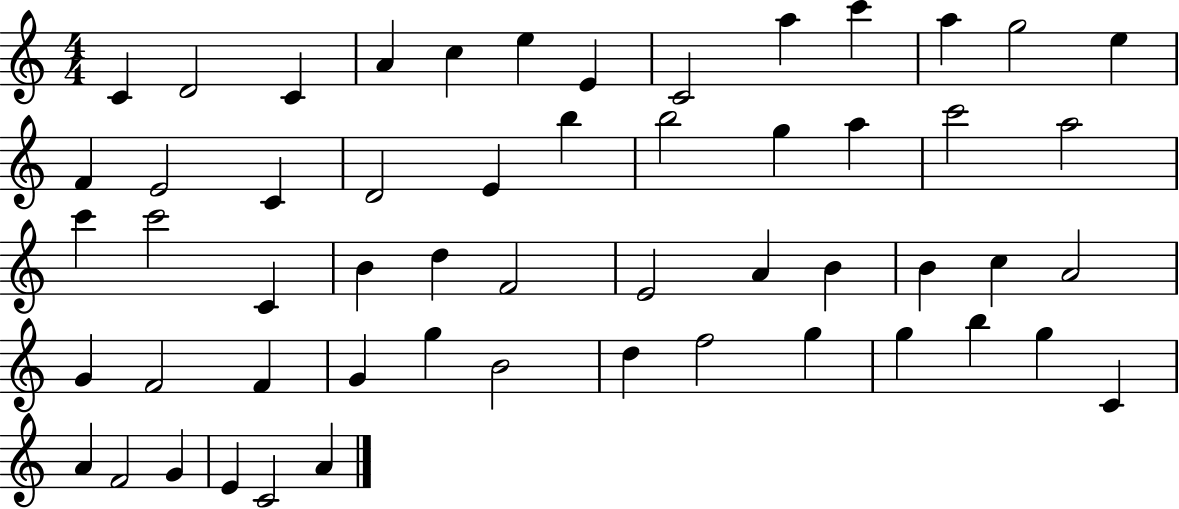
C4/q D4/h C4/q A4/q C5/q E5/q E4/q C4/h A5/q C6/q A5/q G5/h E5/q F4/q E4/h C4/q D4/h E4/q B5/q B5/h G5/q A5/q C6/h A5/h C6/q C6/h C4/q B4/q D5/q F4/h E4/h A4/q B4/q B4/q C5/q A4/h G4/q F4/h F4/q G4/q G5/q B4/h D5/q F5/h G5/q G5/q B5/q G5/q C4/q A4/q F4/h G4/q E4/q C4/h A4/q